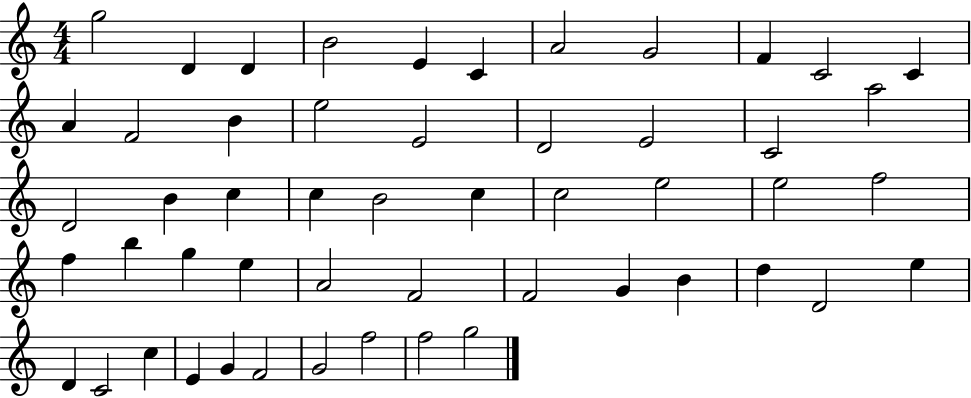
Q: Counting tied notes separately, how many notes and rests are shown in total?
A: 52